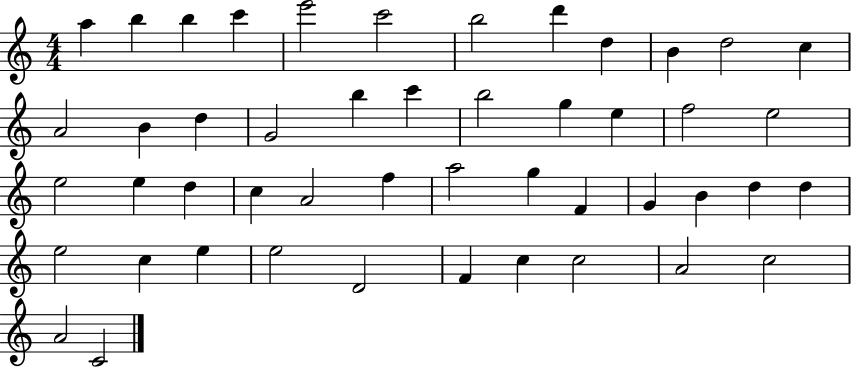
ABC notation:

X:1
T:
M:4/4
L:1/8
K:C
a2 b2 b2 c'2 | e'4 c'4 | b4 d'2 d2 | B2 d4 c2 |
A4 B2 d2 | G4 b2 c'2 | b4 g2 e2 | f4 e4 |
e4 e2 d2 | c2 A4 f2 | a4 g2 F2 | G2 B2 d2 d2 |
e4 c2 e2 | e4 D4 | F2 c2 c4 | A4 c4 |
A4 C4 |]